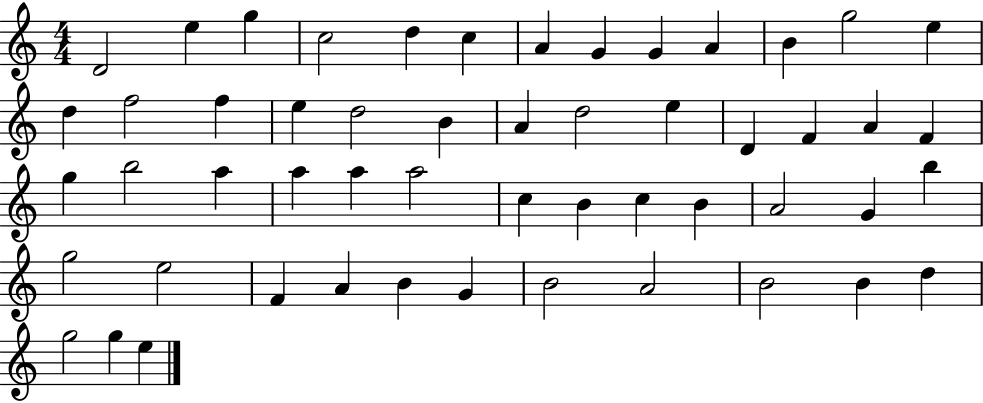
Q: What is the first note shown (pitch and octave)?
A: D4